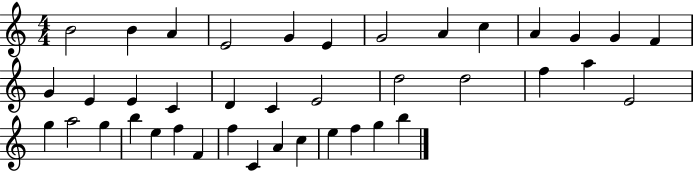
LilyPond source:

{
  \clef treble
  \numericTimeSignature
  \time 4/4
  \key c \major
  b'2 b'4 a'4 | e'2 g'4 e'4 | g'2 a'4 c''4 | a'4 g'4 g'4 f'4 | \break g'4 e'4 e'4 c'4 | d'4 c'4 e'2 | d''2 d''2 | f''4 a''4 e'2 | \break g''4 a''2 g''4 | b''4 e''4 f''4 f'4 | f''4 c'4 a'4 c''4 | e''4 f''4 g''4 b''4 | \break \bar "|."
}